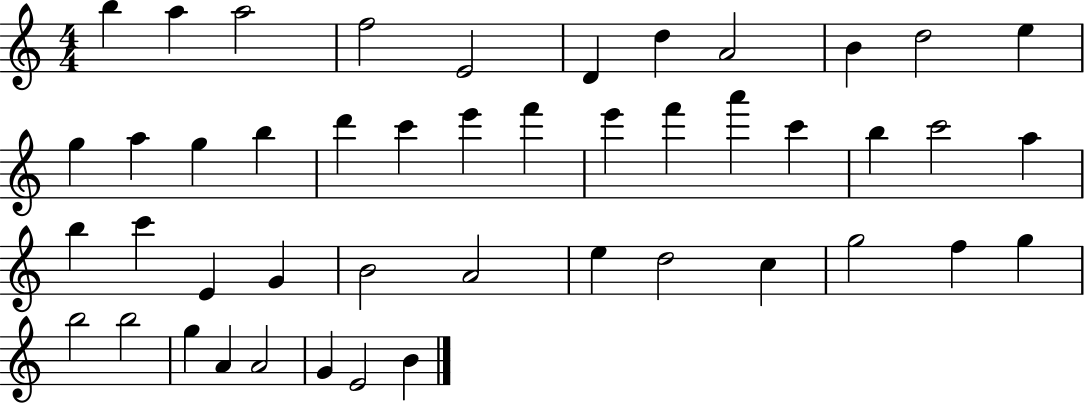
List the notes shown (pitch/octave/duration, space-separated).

B5/q A5/q A5/h F5/h E4/h D4/q D5/q A4/h B4/q D5/h E5/q G5/q A5/q G5/q B5/q D6/q C6/q E6/q F6/q E6/q F6/q A6/q C6/q B5/q C6/h A5/q B5/q C6/q E4/q G4/q B4/h A4/h E5/q D5/h C5/q G5/h F5/q G5/q B5/h B5/h G5/q A4/q A4/h G4/q E4/h B4/q